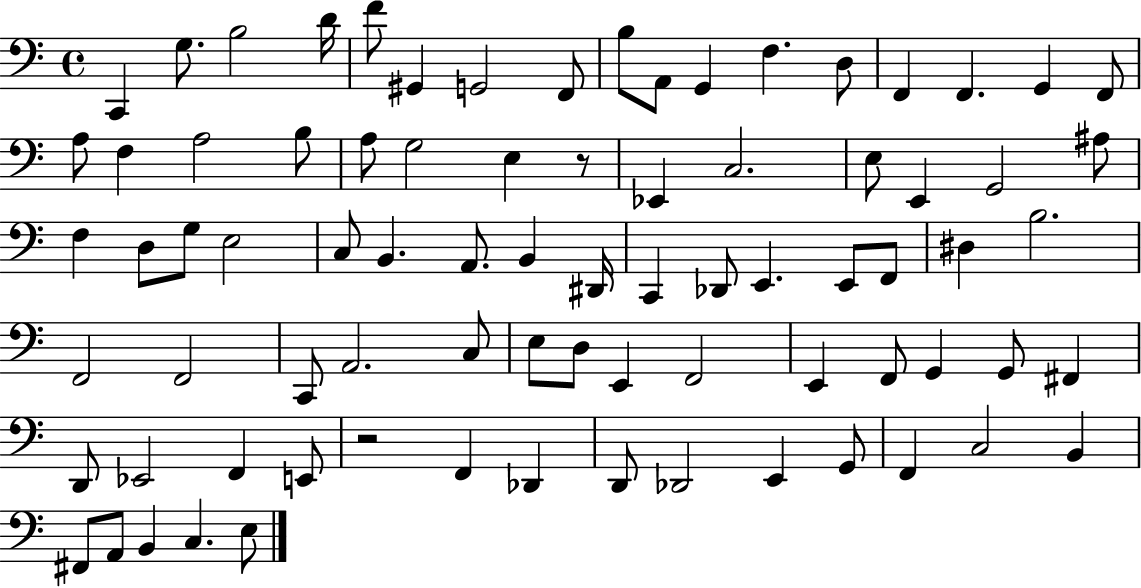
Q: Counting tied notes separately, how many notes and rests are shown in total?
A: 80